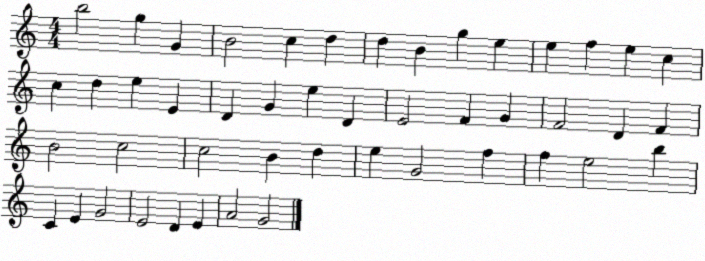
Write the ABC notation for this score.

X:1
T:
M:4/4
L:1/8
K:C
b4 g2 G2 | B4 c2 d2 | d2 B2 g2 e2 | e2 f2 e2 c2 |
c2 d2 e2 E2 | D2 G2 e2 D2 | E4 F2 G2 | F4 D2 F2 |
B4 c4 | c4 B2 d2 | e2 G4 f2 | f2 e4 b2 |
C2 E2 G4 | E4 D2 E2 | A4 G4 |]